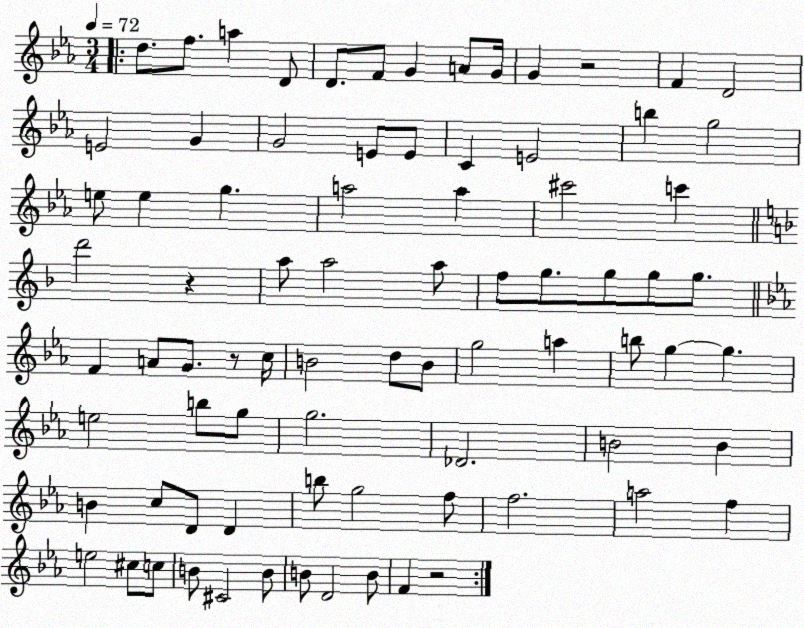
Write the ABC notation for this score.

X:1
T:
M:3/4
L:1/8
Q:1/4=72
K:Eb
|: d3/2 f3/2 =a2 D | D3/2 F G2 =A G/2 | G2 z4 | F2 D4 |
=E4 G2 | G4 =E =E | C2 =E4 | =b2 g4 |
=e =e2 g3 | =a4 =a2 | ^c'4 =c'2 ||
K:F
d'4 z2 | a a4 a | f g3/2 g g g3/2 ||
K:Cm
F2 =A G3/2 z c/2 | =B4 d =B | g4 =a2 | =b g2- g3 |
=e4 =b g | g6 | _D6 | =B4 =B2 |
=B2 c D D2 | =b g4 f | f6 | =a4 f2 |
=e4 ^c =c | =B ^C4 =B | =B D4 =B | F2 z4 :|